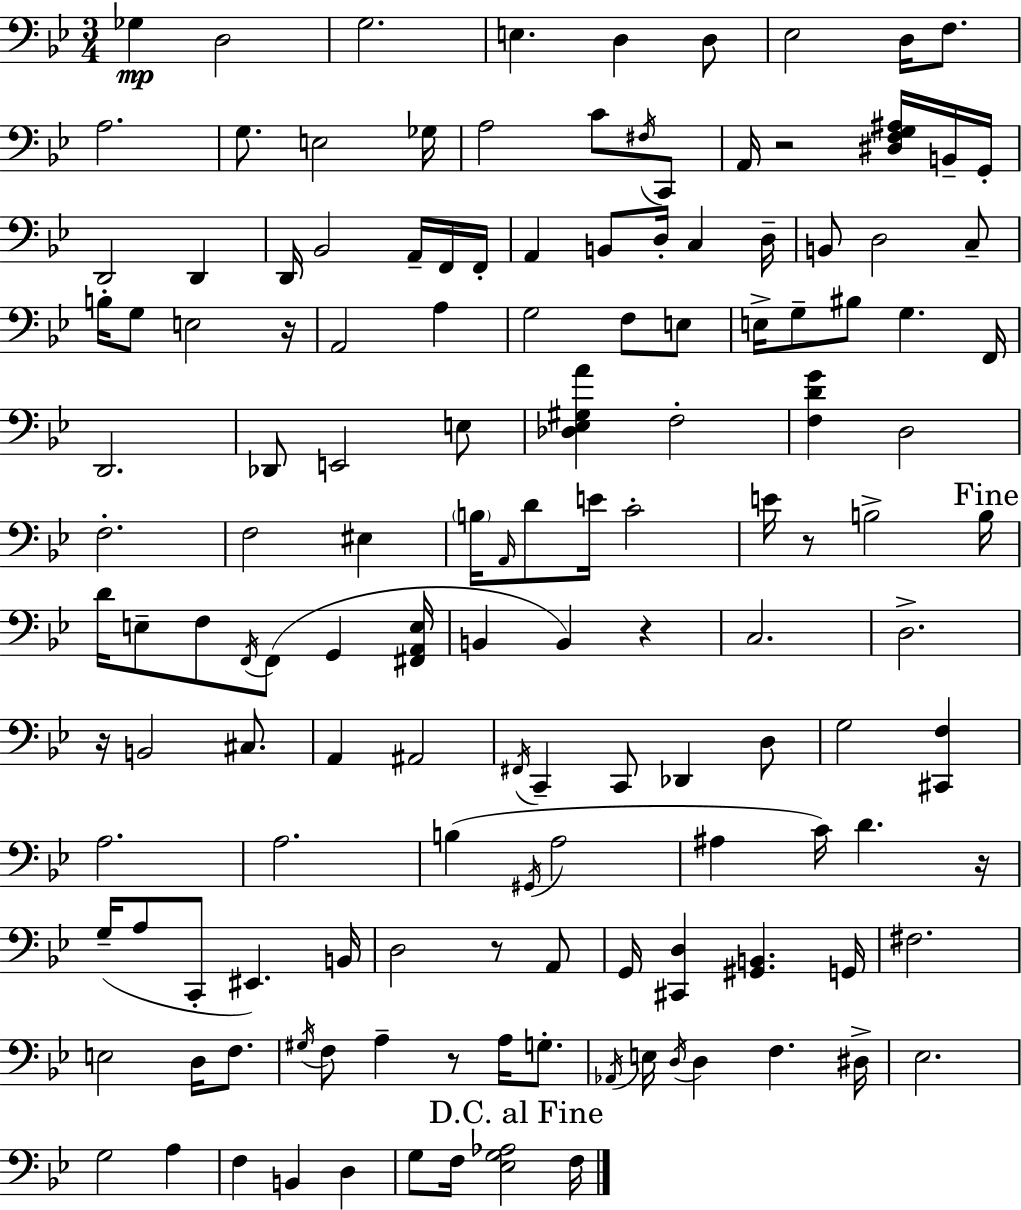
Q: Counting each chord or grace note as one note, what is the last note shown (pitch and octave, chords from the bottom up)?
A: F3